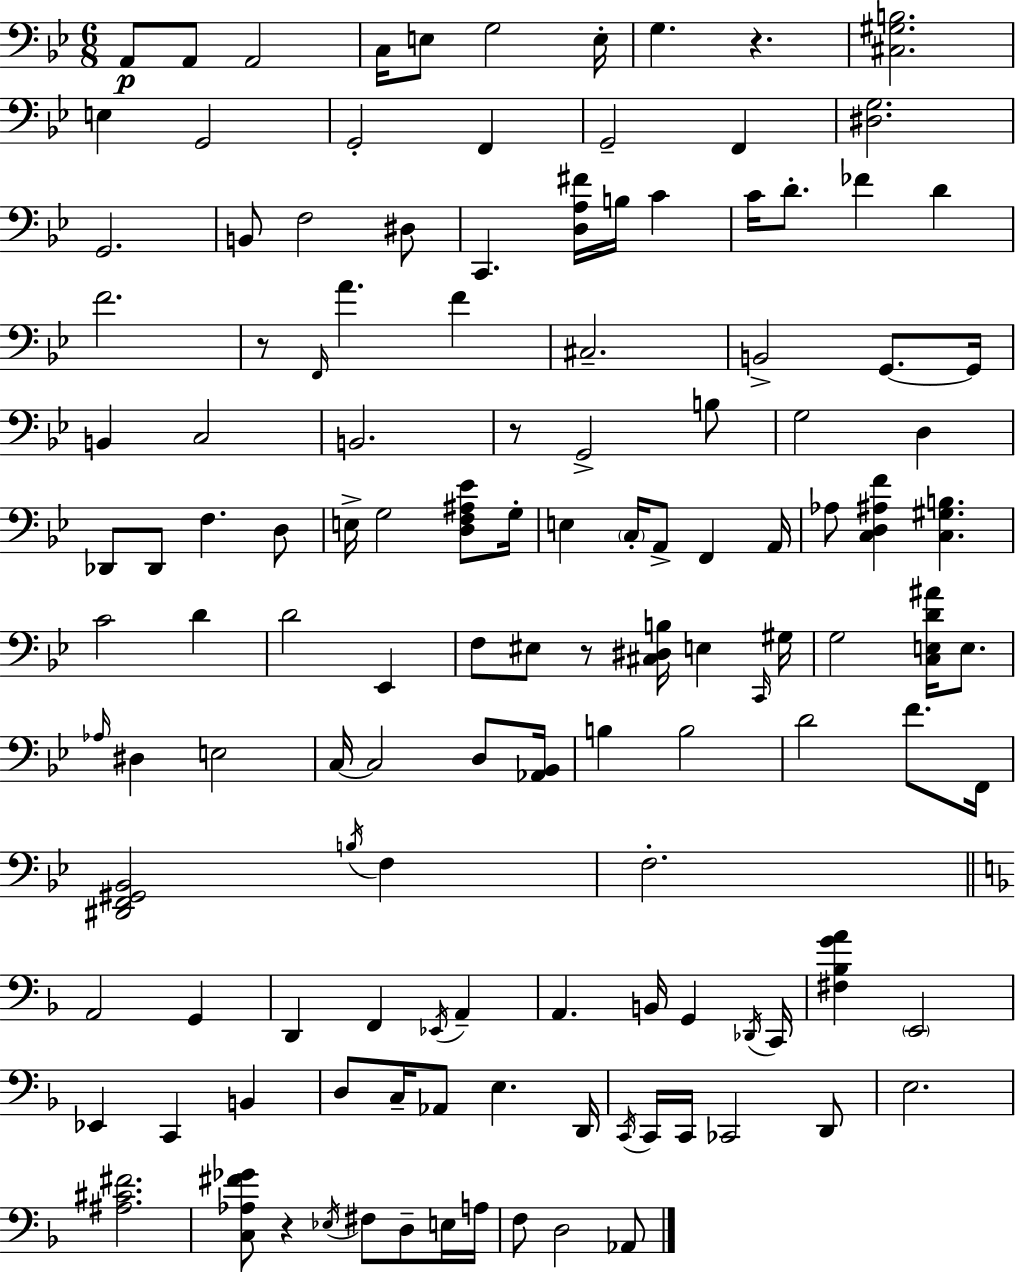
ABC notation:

X:1
T:
M:6/8
L:1/8
K:Gm clef=bass
!p!A,, A,, A,,4 | C,/2 =E, G,4 .=E,/2 | G,3 z3 | [^C,^G,=B,]6 |
=E,2 G,,4 | .G,,4 F,,2 | !tenuto!G,,4 F,,2 | [^D,G,]6 |
G,,6 | =B,, F,4 ^D, | C,,3 [D,A,^F]/2 =B,/2 C2 | C/2 .D3/2 _F2 D2 |
F6 | z {F,,/2} A3 F2 | !tenuto!^C,6 | !accent!=B,,4 G,,3/2- G,,/2 |
=B,,2 C,4 | =B,,6 | z !accent!G,,4 =B, | G,4 D,2 |
_D,, _D,, F,3 =D, | !accent!=E,/2 G,4 [D,F,^A,_E] .G,/2 | =E,2 .C,/2 !accent!A,, F,,2 A,,/2 | _A, [C,D,^A,F]2 [C,^G,=B,]3 |
C4 D2 | D4 E,,2 | F, ^E, z [^C,^D,=B,]/2 =E,2 {=C,,/2} ^G,/2 | G,4 [C,=E,D^A]/2 =E,3/2 |
{_A,/2} ^D,2 =E,4 | C,/2- C,4 D, [_A,,B,,]/2 | =B,2 =B,4 | D4 F3/2 F,,/2 |
[^D,,F,,^G,,B,,]4 {/=B,/2} F,2 | .F,6 ||
K:Dm clef=bass
A,,4 G,,2 | D,,2 F,,2 {/_E,,/2} !tenuto!A,,2 | A,,3 =B,,/2 G,,2 {/_D,,/2} C,,/2 | [^F,B,GA]2 E,,4 |
_E,,2 C,,2 =B,,2 | D, !tenuto!C,/2 _A,, E,3 D,,/2 | {/C,,/2} C,,/2 C,,/2 _C,,4 D,, | E,6 |
[^A,^C^F]6 | [C,_A,^F_G] z2 {/_E,/2} ^F, !tenuto!D, =E,/2 =A,/2 | F, D,4 _A,, |]